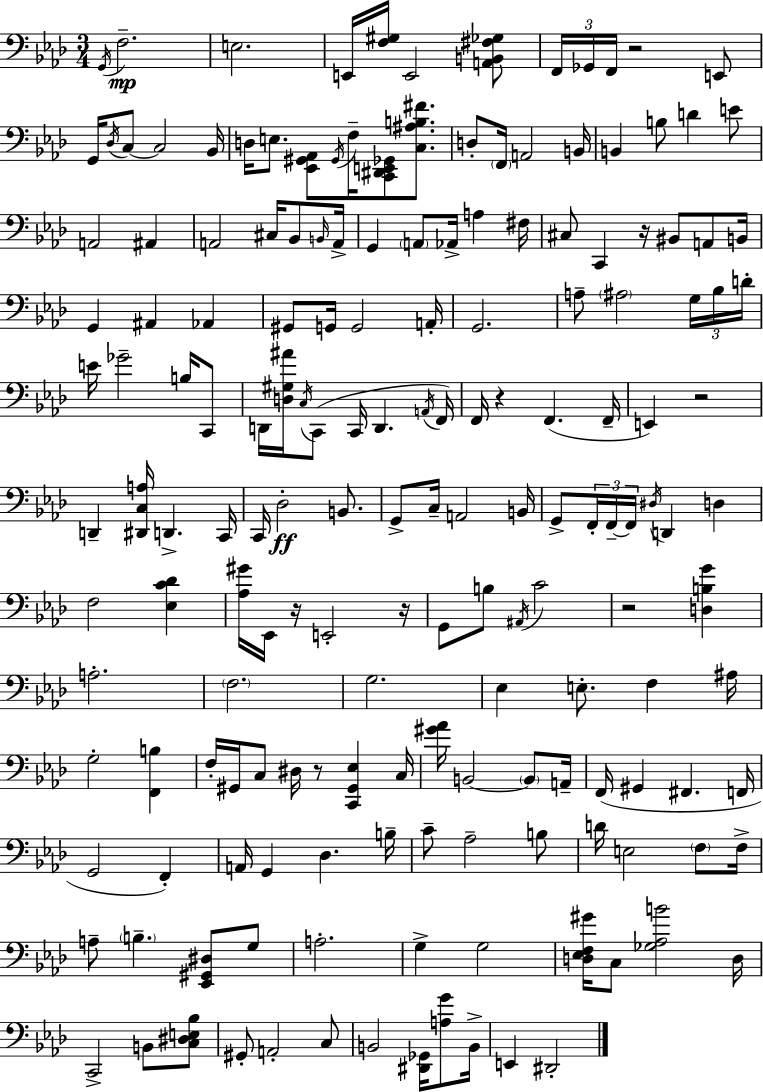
{G2/s} F3/h. E3/h. E2/s [F3,G#3]/s E2/h [A2,B2,F#3,Gb3]/e 3(F2/s Gb2/s F2/s) R/h E2/e G2/s {Db3/s} C3/e C3/h Bb2/s D3/s E3/e. [Eb2,G#2,Ab2]/e {G#2/s} F3/s [C2,D#2,E2,Gb2]/e [C3,A#3,B3,F#4]/e. D3/e F2/s A2/h B2/s B2/q B3/e D4/q E4/e A2/h A#2/q A2/h C#3/s Bb2/e {B2/s} A2/s G2/q A2/e Ab2/s A3/q F#3/s C#3/e C2/q R/s B#2/e A2/e B2/s G2/q A#2/q Ab2/q G#2/e G2/s G2/h A2/s G2/h. A3/e A#3/h 3(G3/s Bb3/s D4/s) E4/s Gb4/h B3/s C2/e D2/s [D3,G#3,A#4]/s {C3/s} C2/e C2/s D2/q. {A2/s} F2/s F2/s R/q F2/q. F2/s E2/q R/h D2/q [D#2,C3,A3]/s D2/q. C2/s C2/s Db3/h B2/e. G2/e C3/s A2/h B2/s G2/e 3(F2/s F2/s F2/s) {D#3/s} D2/q D3/q F3/h [Eb3,C4,Db4]/q [Ab3,G#4]/s Eb2/s R/s E2/h R/s G2/e B3/e {A#2/s} C4/h R/h [D3,B3,G4]/q A3/h. F3/h. G3/h. Eb3/q E3/e. F3/q A#3/s G3/h [F2,B3]/q F3/s G#2/s C3/e D#3/s R/e [C2,G#2,Eb3]/q C3/s [G#4,Ab4]/s B2/h B2/e A2/s F2/s G#2/q F#2/q. F2/s G2/h F2/q A2/s G2/q Db3/q. B3/s C4/e Ab3/h B3/e D4/s E3/h F3/e F3/s A3/e B3/q. [Eb2,G#2,D#3]/e G3/e A3/h. G3/q G3/h [D3,Eb3,F3,G#4]/s C3/e [Gb3,Ab3,B4]/h D3/s C2/h B2/e [C3,D#3,E3,Bb3]/e G#2/e A2/h C3/e B2/h [D#2,Gb2]/s [A3,G4]/e B2/s E2/q D#2/h